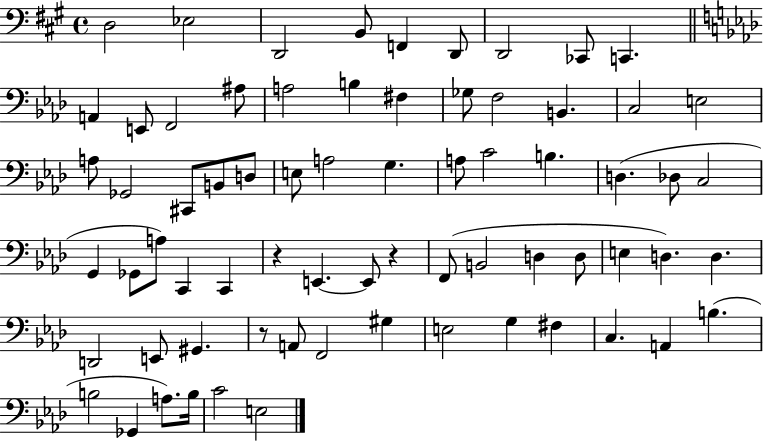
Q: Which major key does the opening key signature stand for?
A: A major